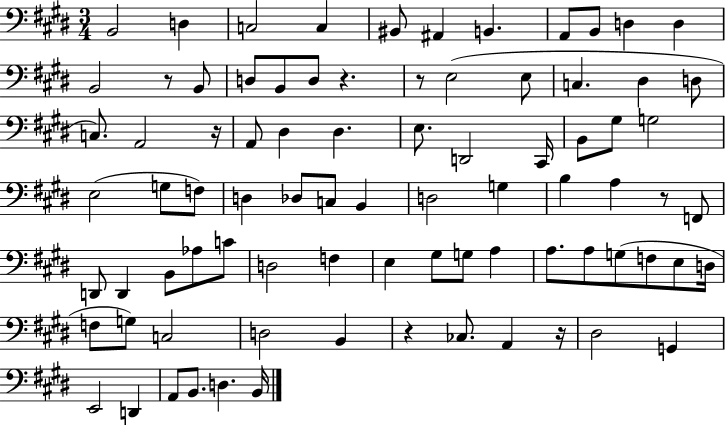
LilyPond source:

{
  \clef bass
  \numericTimeSignature
  \time 3/4
  \key e \major
  b,2 d4 | c2 c4 | bis,8 ais,4 b,4. | a,8 b,8 d4 d4 | \break b,2 r8 b,8 | d8 b,8 d8 r4. | r8 e2( e8 | c4. dis4 d8 | \break c8.) a,2 r16 | a,8 dis4 dis4. | e8. d,2 cis,16 | b,8 gis8 g2 | \break e2( g8 f8) | d4 des8 c8 b,4 | d2 g4 | b4 a4 r8 f,8 | \break d,8 d,4 b,8 aes8 c'8 | d2 f4 | e4 gis8 g8 a4 | a8. a8 g8( f8 e8 d16 | \break f8 g8) c2 | d2 b,4 | r4 ces8. a,4 r16 | dis2 g,4 | \break e,2 d,4 | a,8 b,8. d4. b,16 | \bar "|."
}